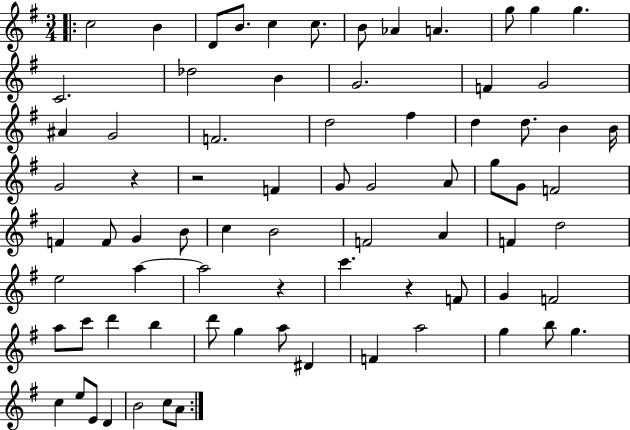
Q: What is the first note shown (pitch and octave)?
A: C5